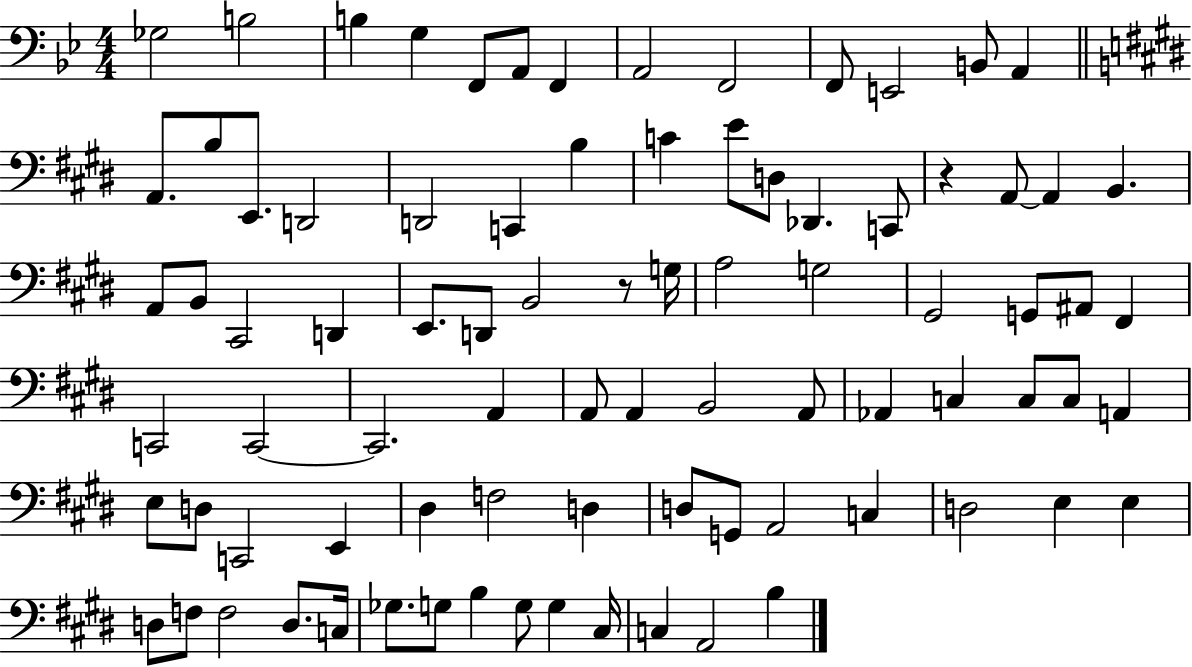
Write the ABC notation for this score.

X:1
T:
M:4/4
L:1/8
K:Bb clef=bass
_G,4 =B,4 | =B,2 G,2 F,, A,, F,,2 | A,,4 F,,4 | F,, =E,,4 =B,, A,,2 ||
K:E clef=bass
A,,3/2 B, E,,3/2 =D,,4 | =D,,4 =C,,2 B,2 | =C2 E =D, _D,,3 =C,, | z2 A,,- A,,2 B,,3 |
A,, B,, C,,4 =D,,2 | E,,3/2 =D,, B,,4 z =G,/2 | A,4 =G,4 | G,,4 =G,, ^A,, F,,2 |
=C,,4 =C,,4- | =C,,6 A,,2 | A,, A,,2 B,,4 A,, | _A,,2 =C,2 =C, =C, =A,,2 |
E, =D, =C,,4 E,,2 | D,2 =F,4 =D,2 | =D, =G,, A,,4 =C,2 | =D,4 E,2 E,2 |
=D, =F, =F,4 =D,3/2 =C,/2 | _G,3/2 =G, B,2 =G, =G,2 C,/2 | =C,2 A,,4 B,2 |]